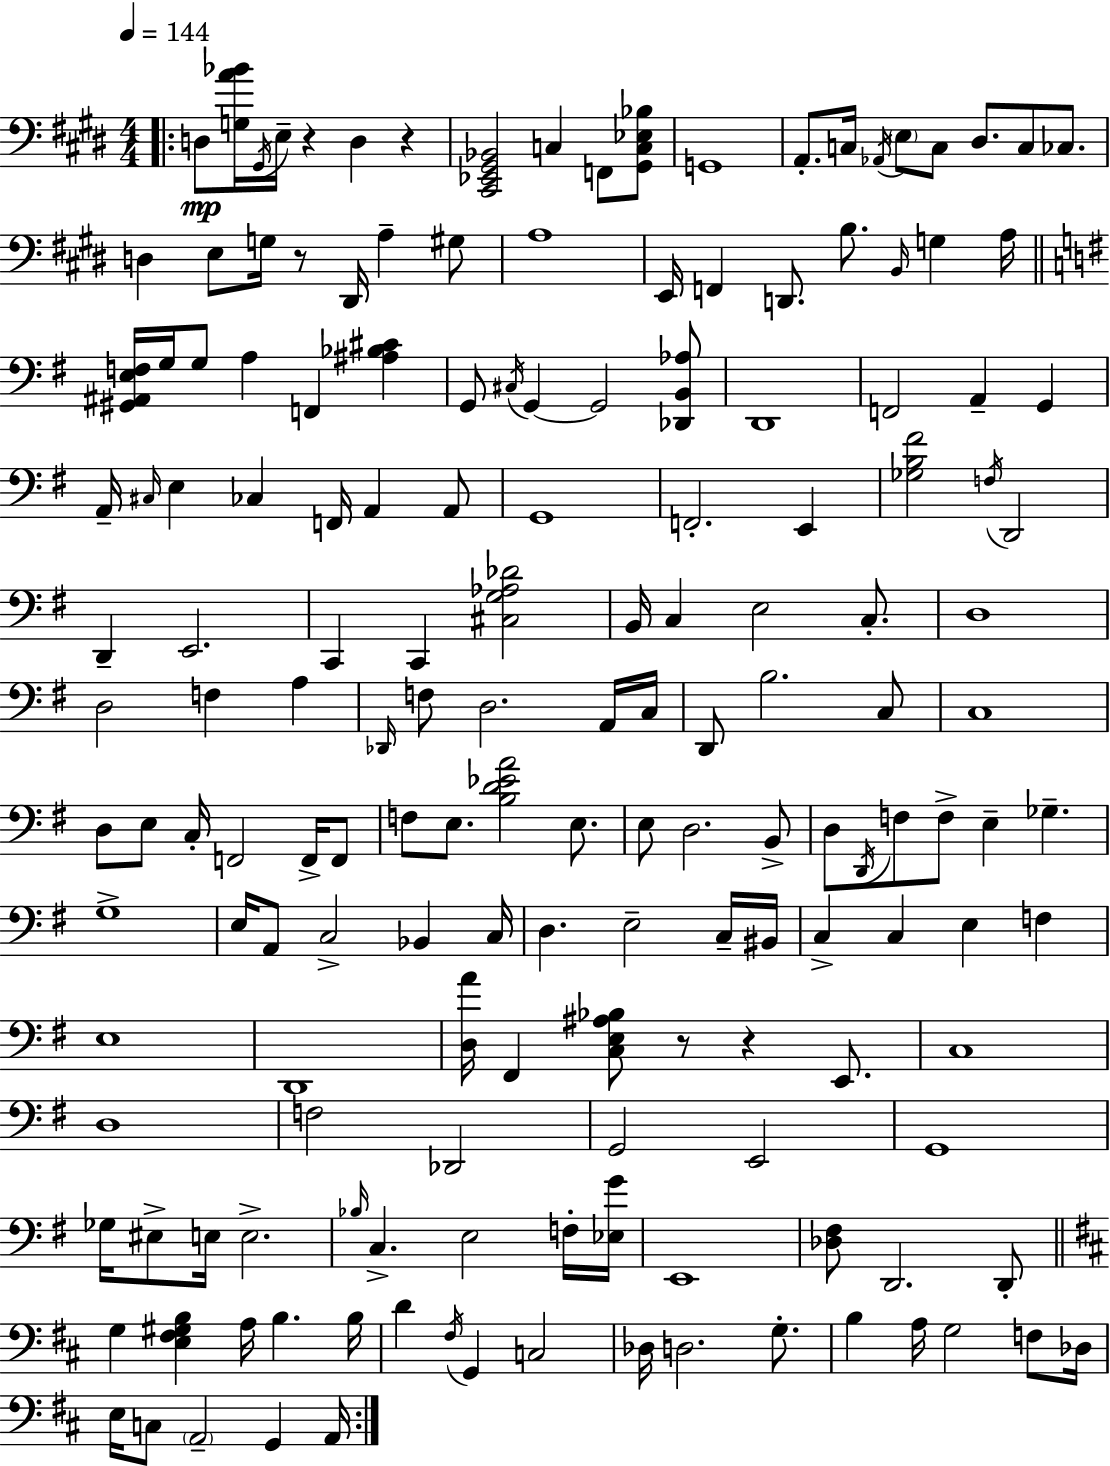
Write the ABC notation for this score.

X:1
T:
M:4/4
L:1/8
Q:1/4=144
K:E clef=bass
|: !mp!=D, [=G,A_B]/2 {/^G,,/2} !tenuto!E,/2 z2 =D,2 z2 | [C,,_E,,G,,_B,,]4 =C,2 =F,, [G,,=C,_E,_B,] | =G,,8 | .A,,3/2 =C,/2 {/_A,,/2} E, =C, D,3/2 =C, _C,3/2 |
=D,2 E, =G,/2 z ^D,,/2 !tenuto!A,2 ^G, | A,8 | E,,/2 =F,,2 =D,,3/2 B,3/2 {B,,/2} =G,2 A,/2 ||
K:G clef=bass
[^G,,^A,,E,=F,]/2 =G,/2 =G, =A,2 =F,,2 [^A,_B,^C]2 | G,, {/^C,/2} G,,2- G,,4 [_D,,B,,_A,] | D,,8 | =F,,4 !tenuto!A,,2 G,,2 |
!tenuto!A,,/2 {^C,/2} E,2 _C,2 =F,,/2 A,,2 A,, | G,,8 | .=F,,6 E,,2 | [_G,B,F]4 {/=F,/2} D,,4 |
!tenuto!D,,2 E,,6 | C,,2 C,,2 [^C,G,_A,_D]4 | B,,/2 C,2 E,4 .C,3/2 | D,8 |
D,4 =F,2 A,2 | {_D,,/2} =F, =D,6 A,,/2 C,/2 | D,, B,6 C, | C,8 |
D, E, .C,/2 =F,,4 !accent!=F,,/2 =F,, | =F, E,3/2 [B,D_EA]4 =E,3/2 | E, D,6 !accent!B,, | D, {/D,,/2} =F, !accent!=F, !tenuto!E,2 !tenuto!_G,3 |
!accent!G,8 | E,/2 A,, !accent!C,4 _B,,2 C,/2 | D,3 !tenuto!E,4 !tenuto!C,/2 ^B,,/2 | !accent!C,2 C,2 E,2 =F,2 |
E,8 | D,,8 | [D,A]/2 F,,2 [C,E,^A,_B,] z z2 E,,3/2 | C,8 |
D,8 | =F,4 _D,,4 | G,,4 E,,4 | G,,8 |
_G,/2 !accent!^E, =E,/2 !accent!=E,6 | {_B,/2} !accent!C,3 E,4 .=F,/2 [_E,G]/2 | E,,8 | [_D,F,] =D,,6 .=D,, ||
K:D clef=bass
G,2 [E,F,^G,B,]2 A,/2 B,3 B,/2 | D2 {/F,/2} G,,2 =C,4 | _D,/2 =D,6 .G,3/2 | B,2 A,/2 G,4 =F, _D,/2 |
E,/2 =C, !tenuto!A,,4 G,,2 A,,/2 :|